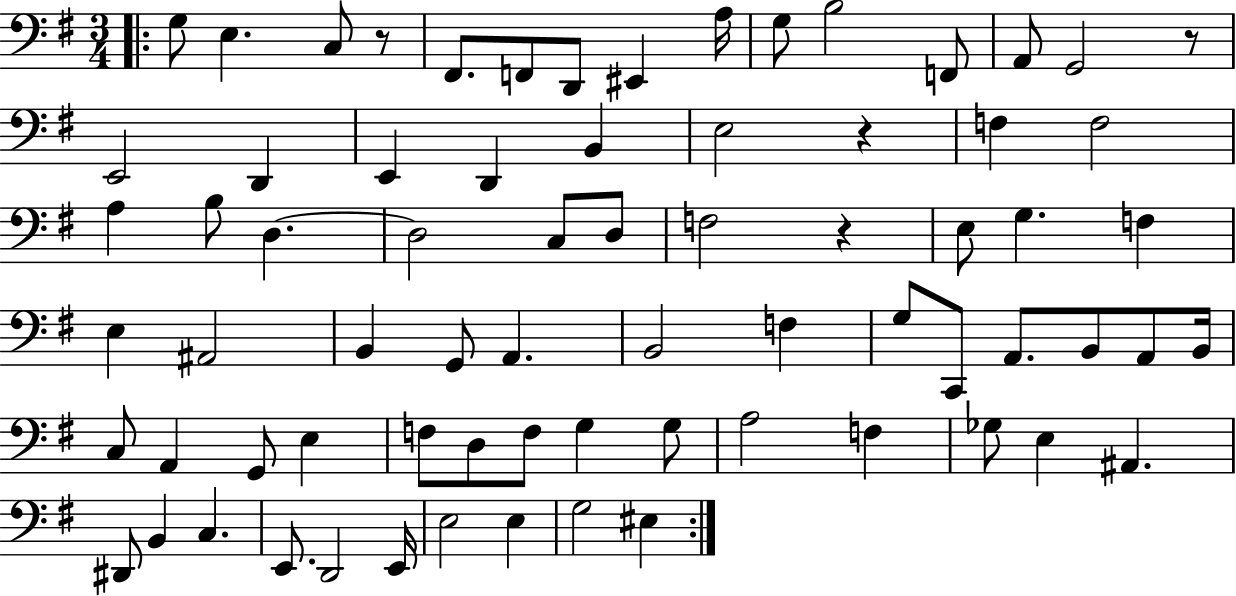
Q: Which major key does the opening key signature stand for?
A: G major